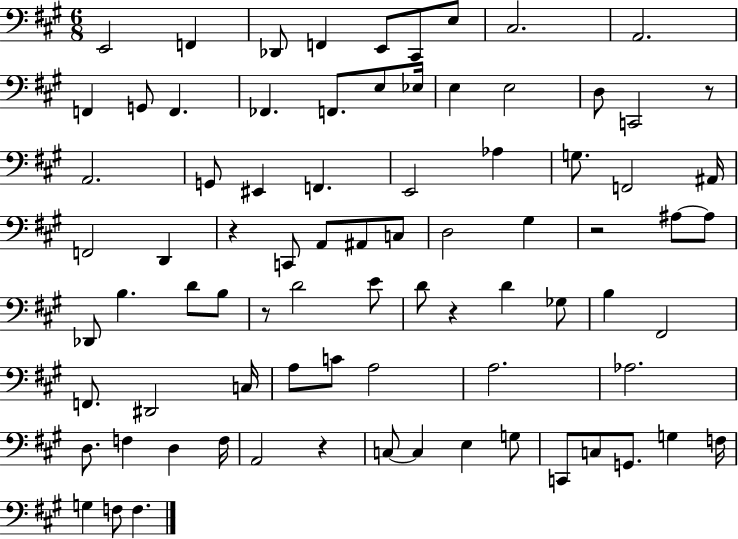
E2/h F2/q Db2/e F2/q E2/e C#2/e E3/e C#3/h. A2/h. F2/q G2/e F2/q. Fb2/q. F2/e. E3/e Eb3/s E3/q E3/h D3/e C2/h R/e A2/h. G2/e E#2/q F2/q. E2/h Ab3/q G3/e. F2/h A#2/s F2/h D2/q R/q C2/e A2/e A#2/e C3/e D3/h G#3/q R/h A#3/e A#3/e Db2/e B3/q. D4/e B3/e R/e D4/h E4/e D4/e R/q D4/q Gb3/e B3/q F#2/h F2/e. D#2/h C3/s A3/e C4/e A3/h A3/h. Ab3/h. D3/e. F3/q D3/q F3/s A2/h R/q C3/e C3/q E3/q G3/e C2/e C3/e G2/e. G3/q F3/s G3/q F3/e F3/q.